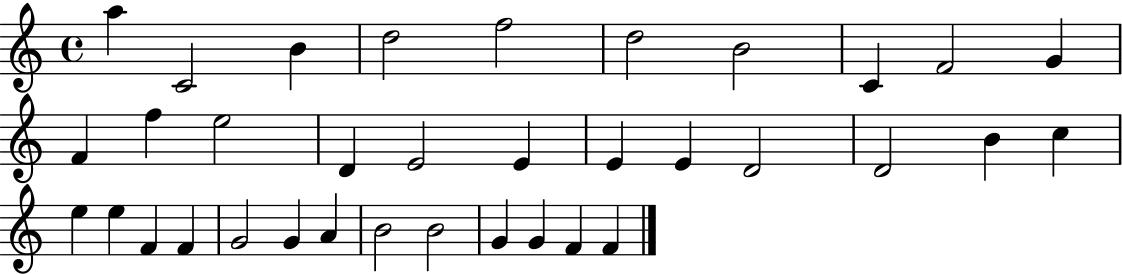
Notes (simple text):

A5/q C4/h B4/q D5/h F5/h D5/h B4/h C4/q F4/h G4/q F4/q F5/q E5/h D4/q E4/h E4/q E4/q E4/q D4/h D4/h B4/q C5/q E5/q E5/q F4/q F4/q G4/h G4/q A4/q B4/h B4/h G4/q G4/q F4/q F4/q